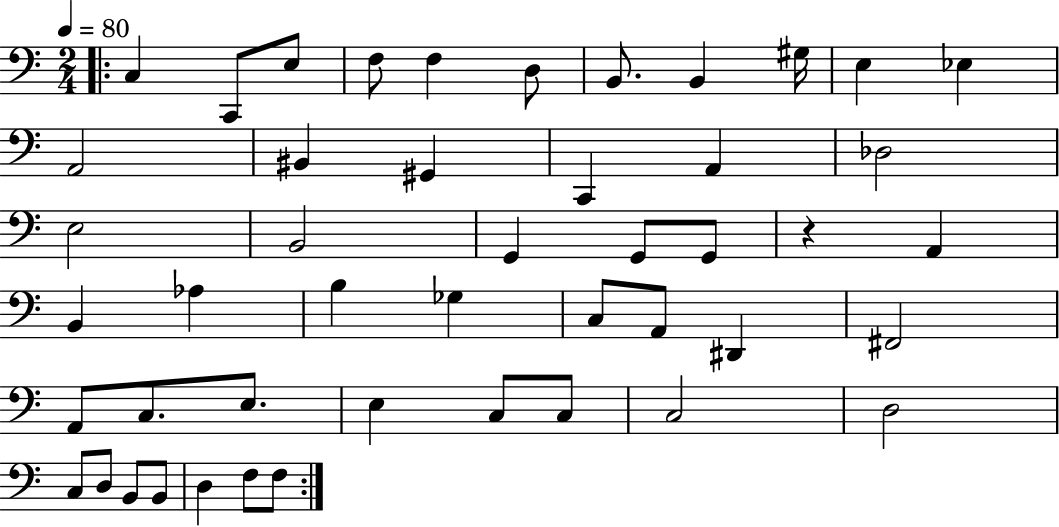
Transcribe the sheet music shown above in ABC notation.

X:1
T:
M:2/4
L:1/8
Q:1/4=80
K:C clef=bass
|: C,2 C,, E, | F, F,2 D, | B,,3/2 B,,2 ^G,/2 | E,2 _E,2 |
A,,4 | ^B,,2 ^G,,2 | C,,2 A,,2 | _D,4 |
E,4 | B,,4 | G,,2 G,, G,, | z2 A,,2 |
B,,2 _A,2 | B,2 _G,2 | C, A,, ^D,,2 | ^F,,4 |
A,, C,3/2 E,3/2 | E,2 C, C, | C,4 | D,4 |
C, D, B,, B,, | D,2 F, F, :|